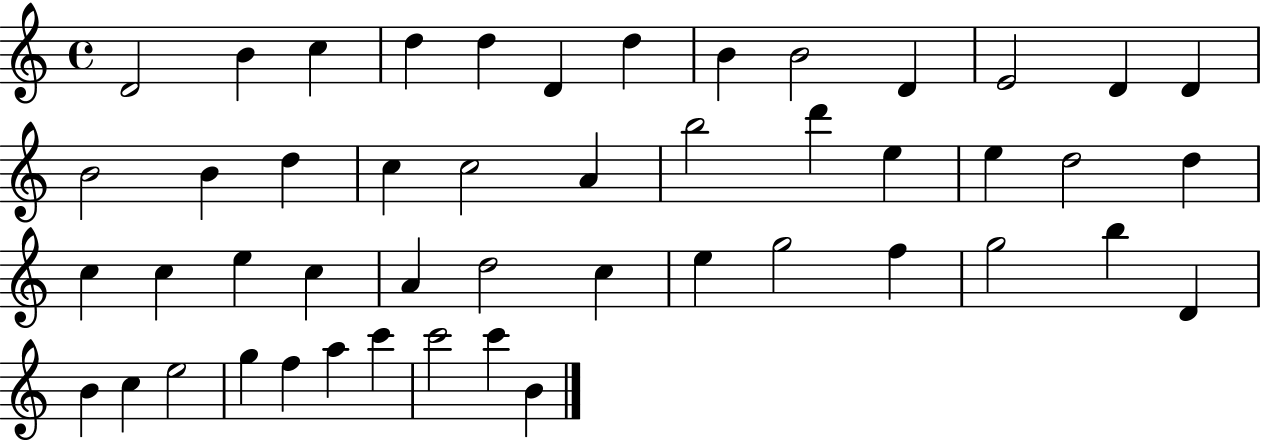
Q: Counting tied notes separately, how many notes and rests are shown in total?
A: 48